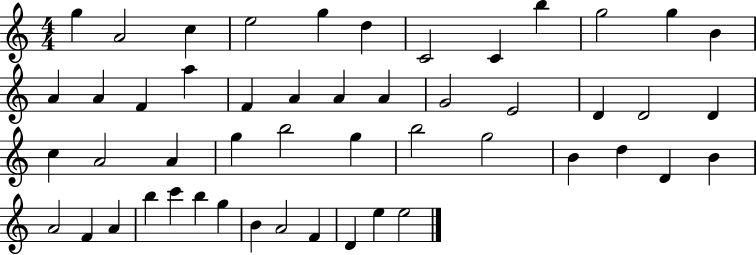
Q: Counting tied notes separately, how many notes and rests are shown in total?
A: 50